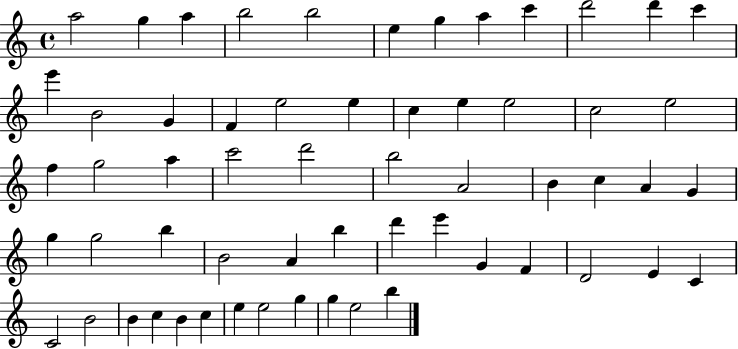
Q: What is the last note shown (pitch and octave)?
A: B5